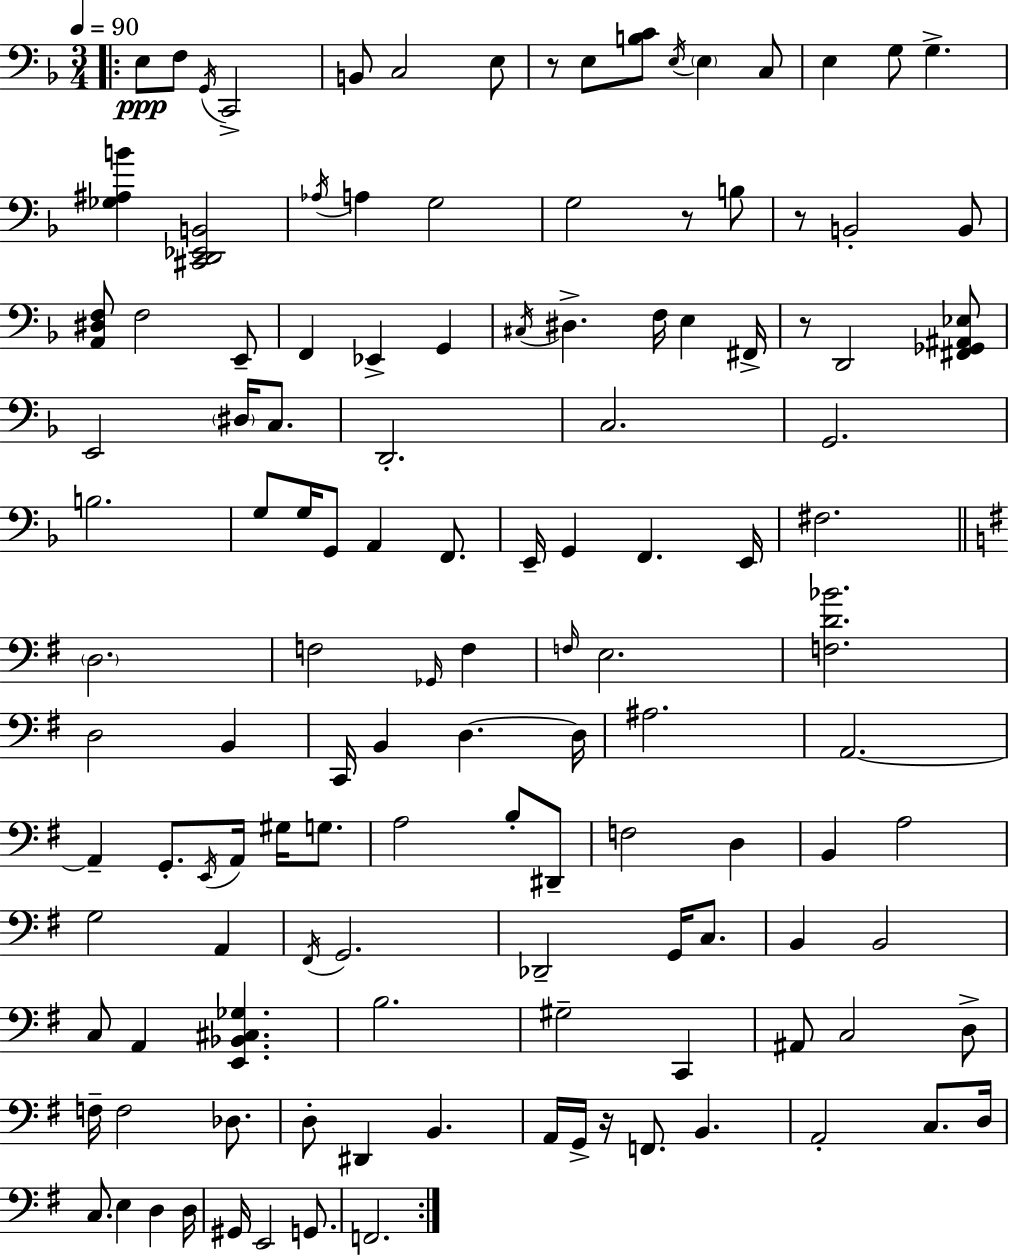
{
  \clef bass
  \numericTimeSignature
  \time 3/4
  \key f \major
  \tempo 4 = 90
  \repeat volta 2 { \bar ".|:" e8\ppp f8 \acciaccatura { g,16 } c,2-> | b,8 c2 e8 | r8 e8 <b c'>8 \acciaccatura { e16 } \parenthesize e4 c8 | e4 g8 g4.-> | \break <ges ais b'>4 <cis, d, ees, b,>2 | \acciaccatura { aes16 } a4 g2 | g2 r8 b8 | r8 b,2-. b,8 | \break <a, dis f>8 f2 e,8-- | f,4 ees,4-> g,4 | \acciaccatura { cis16 } dis4.-> f16 e4 fis,16-> | r8 d,2 <fis, ges, ais, ees>8 | \break e,2 \parenthesize dis16 c8. | d,2.-. | c2. | g,2. | \break b2. | g8 g16 g,8 a,4 f,8. | e,16-- g,4 f,4. e,16 | fis2. | \break \bar "||" \break \key g \major \parenthesize d2. | f2 \grace { ges,16 } f4 | \grace { f16 } e2. | <f d' bes'>2. | \break d2 b,4 | c,16 b,4 d4.~ d16 | ais2. | a,2.~ | \break a,4-- g,8.-. \acciaccatura { e,16 } a,16 gis16 g8. | a2 b8-. dis,8-- | f2 d4 | b,4 a2 | \break g2 a,4 | \acciaccatura { fis,16 } g,2. | des,2-- g,16 c8. | b,4 b,2 | \break c8 a,4 <e, bes, cis ges>4. | b2. | gis2-- c,4 | ais,8 c2 d8-> | \break f16-- f2 des8. | d8-. dis,4 b,4. | a,16 g,16-> r16 f,8. b,4. | a,2-. c8. d16 | \break c8. e4 d4 d16 | gis,16 e,2 g,8. | f,2. | }
}